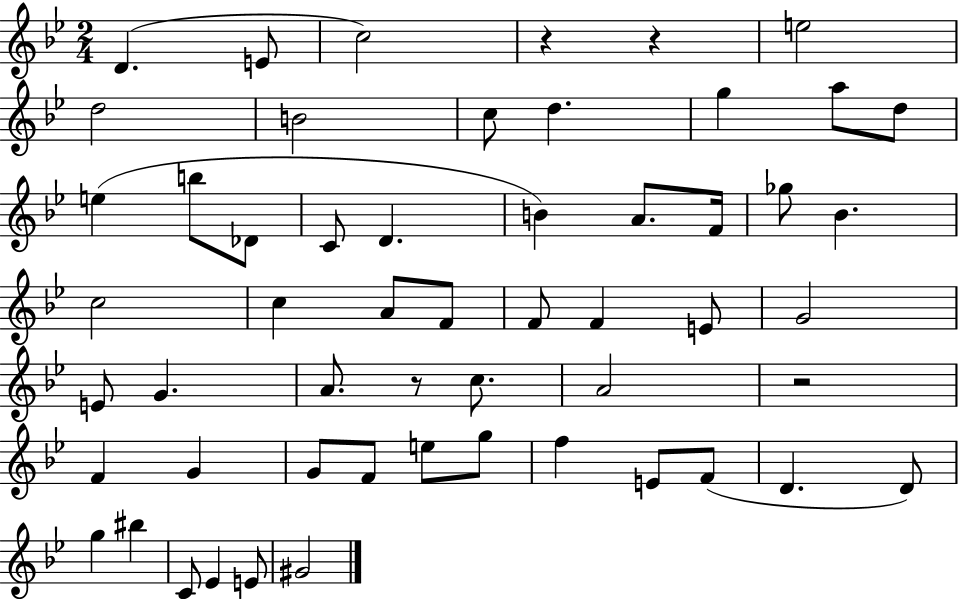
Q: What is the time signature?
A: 2/4